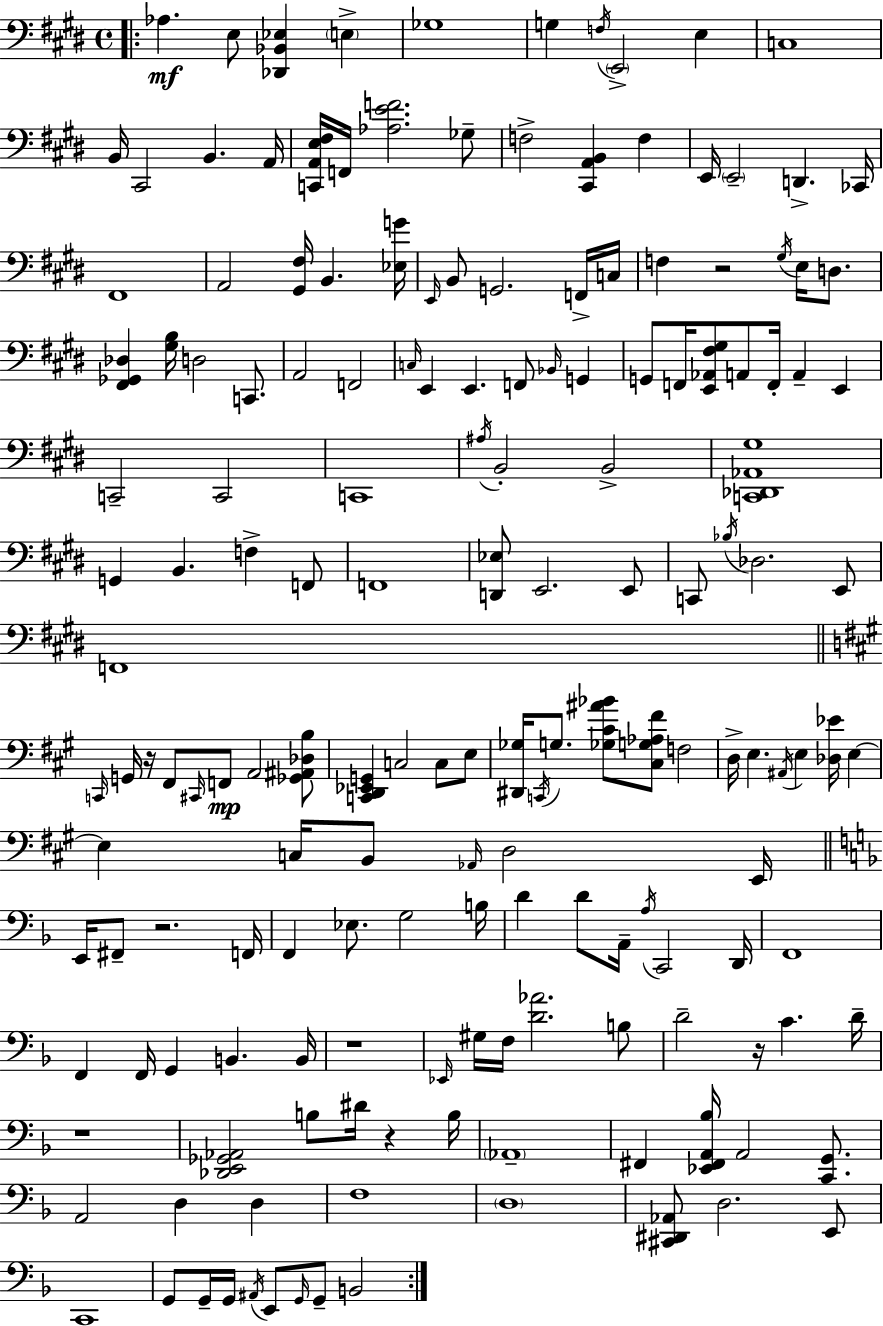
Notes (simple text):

Ab3/q. E3/e [Db2,Bb2,Eb3]/q E3/q Gb3/w G3/q {F3/s} E2/h E3/q C3/w B2/s C#2/h B2/q. A2/s [C2,A2,E3,F#3]/s F2/s [Ab3,E4,F4]/h. Gb3/e F3/h [C#2,A2,B2]/q F3/q E2/s E2/h D2/q. Cb2/s F#2/w A2/h [G#2,F#3]/s B2/q. [Eb3,G4]/s {E2/s} B2/e G2/h. F2/s C3/s F3/q R/h {G#3/s} E3/s D3/e. [F#2,Gb2,Db3]/q [G#3,B3]/s D3/h C2/e. A2/h F2/h {C3/s} E2/q E2/q. F2/e {Bb2/s} G2/q G2/e F2/s [E2,Ab2,F#3,G#3]/e A2/e F2/s A2/q E2/q C2/h C2/h C2/w {A#3/s} B2/h B2/h [C2,Db2,Ab2,G#3]/w G2/q B2/q. F3/q F2/e F2/w [D2,Eb3]/e E2/h. E2/e C2/e {Bb3/s} Db3/h. E2/e F2/w {C2/s} G2/s R/s F#2/e {C#2/s} F2/e A2/h [Gb2,A#2,Db3,B3]/e [C2,D2,Eb2,G2]/q C3/h C3/e E3/e [D#2,Gb3]/s {C2/s} G3/e. [Gb3,C#4,A#4,Bb4]/e [C#3,G3,Ab3,F#4]/e F3/h D3/s E3/q. {A#2/s} E3/q [Db3,Eb4]/s E3/q E3/q C3/s B2/e {Ab2/s} D3/h E2/s E2/s F#2/e R/h. F2/s F2/q Eb3/e. G3/h B3/s D4/q D4/e A2/s {A3/s} C2/h D2/s F2/w F2/q F2/s G2/q B2/q. B2/s R/w {Eb2/s} G#3/s F3/s [D4,Ab4]/h. B3/e D4/h R/s C4/q. D4/s R/w [Db2,E2,Gb2,Ab2]/h B3/e D#4/s R/q B3/s Ab2/w F#2/q [Eb2,F#2,A2,Bb3]/s A2/h [C2,G2]/e. A2/h D3/q D3/q F3/w D3/w [C#2,D#2,Ab2]/e D3/h. E2/e C2/w G2/e G2/s G2/s {A#2/s} E2/e {G2/s} G2/e B2/h